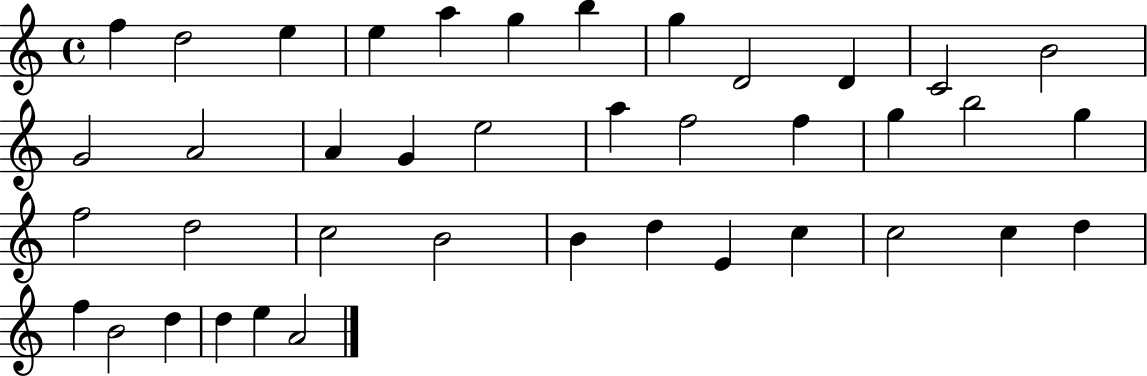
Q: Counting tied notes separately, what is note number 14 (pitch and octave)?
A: A4